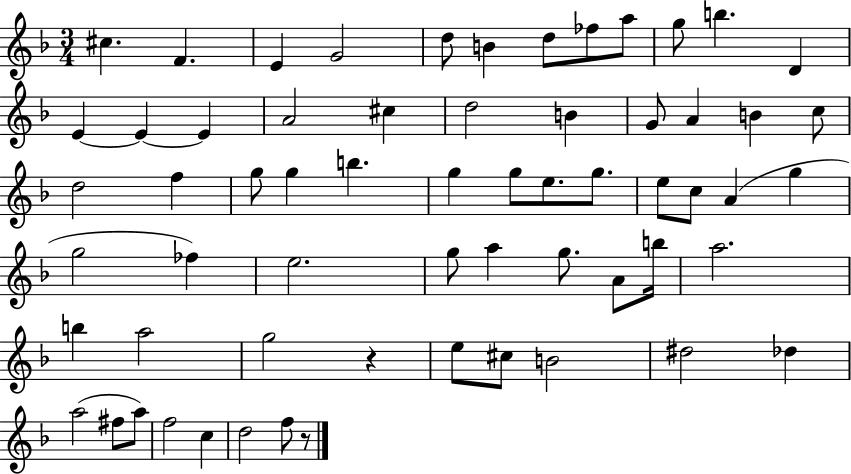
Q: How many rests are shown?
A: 2